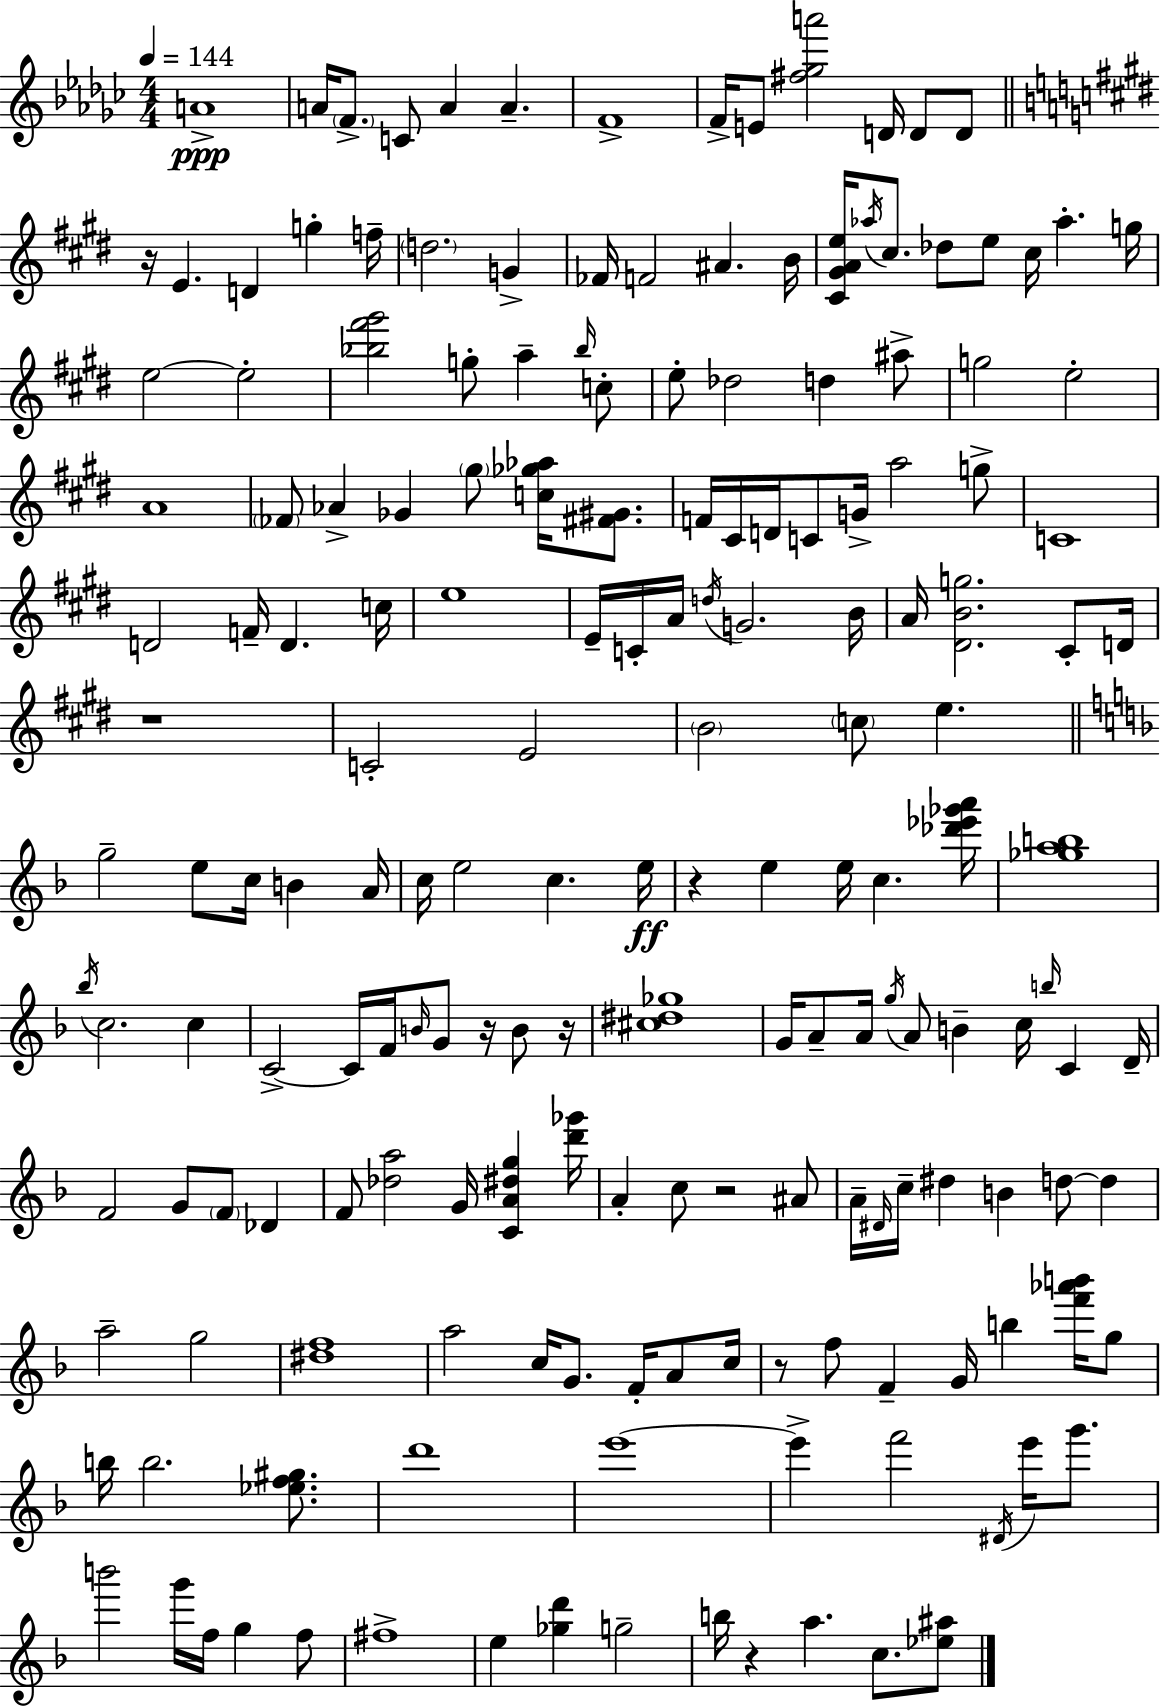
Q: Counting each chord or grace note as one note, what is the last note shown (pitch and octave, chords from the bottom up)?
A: [Eb5,A#5]